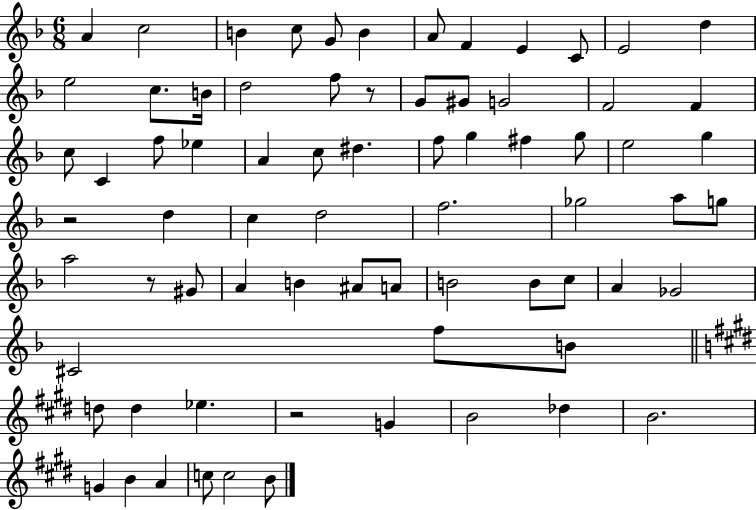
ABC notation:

X:1
T:
M:6/8
L:1/8
K:F
A2 c4 | =B2 c G =B2 | A F2 E2 C | E4 d2 |
e4 c3/2 =B/2 | d4 f z | G ^G =G4 | F4 F2 |
c C2 f _e2 | A2 c ^d3 | f g2 ^f2 g | e4 g2 |
z4 d2 | c2 d4 | f6 | _g4 a =g |
a4 z ^G | A2 =B2 ^A =A | =B4 =B c | A2 _G4 |
^C4 f =B ||
K:E
=d =d2 _e3 | z4 =G2 | B4 _d2 | B6 |
=G2 B2 A2 | =c =c4 B |]